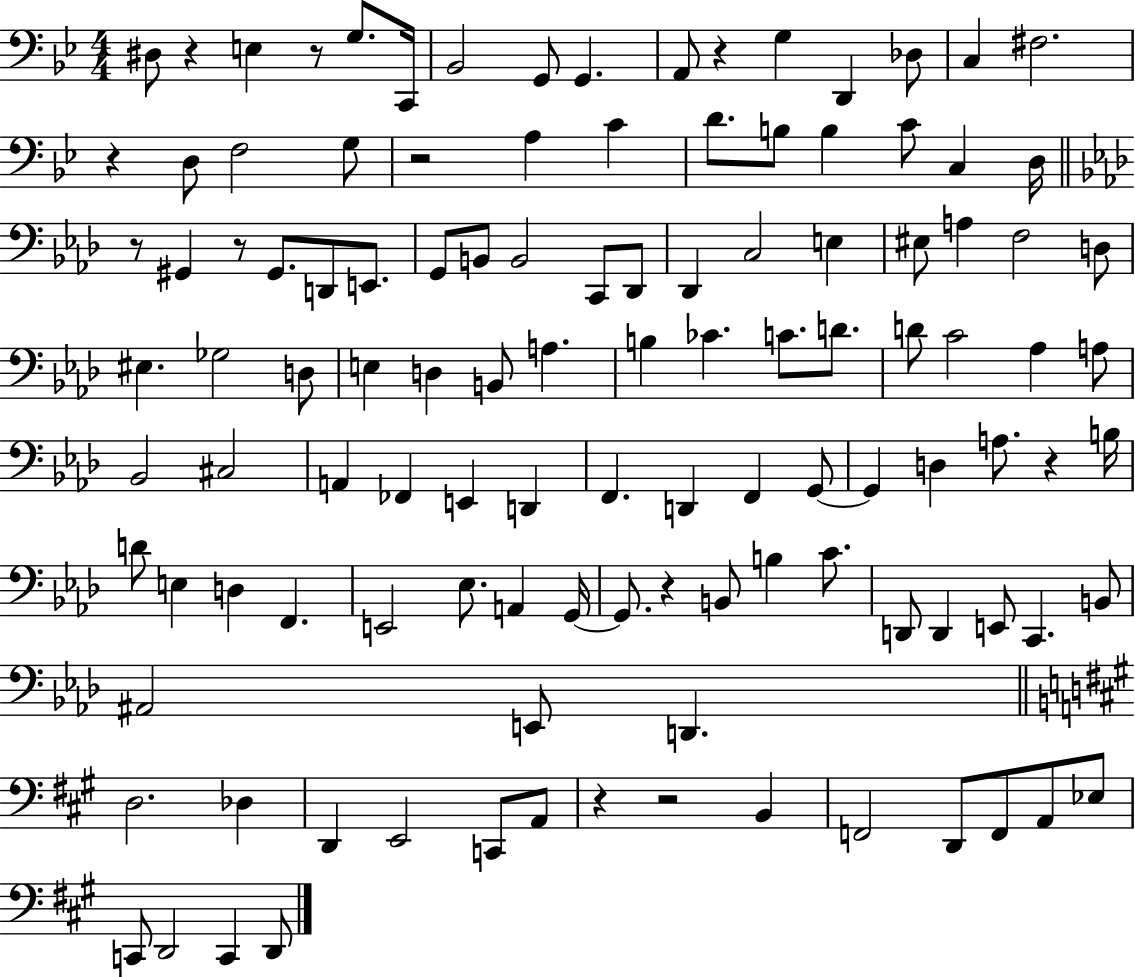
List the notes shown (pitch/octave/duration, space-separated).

D#3/e R/q E3/q R/e G3/e. C2/s Bb2/h G2/e G2/q. A2/e R/q G3/q D2/q Db3/e C3/q F#3/h. R/q D3/e F3/h G3/e R/h A3/q C4/q D4/e. B3/e B3/q C4/e C3/q D3/s R/e G#2/q R/e G#2/e. D2/e E2/e. G2/e B2/e B2/h C2/e Db2/e Db2/q C3/h E3/q E#3/e A3/q F3/h D3/e E#3/q. Gb3/h D3/e E3/q D3/q B2/e A3/q. B3/q Cb4/q. C4/e. D4/e. D4/e C4/h Ab3/q A3/e Bb2/h C#3/h A2/q Fb2/q E2/q D2/q F2/q. D2/q F2/q G2/e G2/q D3/q A3/e. R/q B3/s D4/e E3/q D3/q F2/q. E2/h Eb3/e. A2/q G2/s G2/e. R/q B2/e B3/q C4/e. D2/e D2/q E2/e C2/q. B2/e A#2/h E2/e D2/q. D3/h. Db3/q D2/q E2/h C2/e A2/e R/q R/h B2/q F2/h D2/e F2/e A2/e Eb3/e C2/e D2/h C2/q D2/e